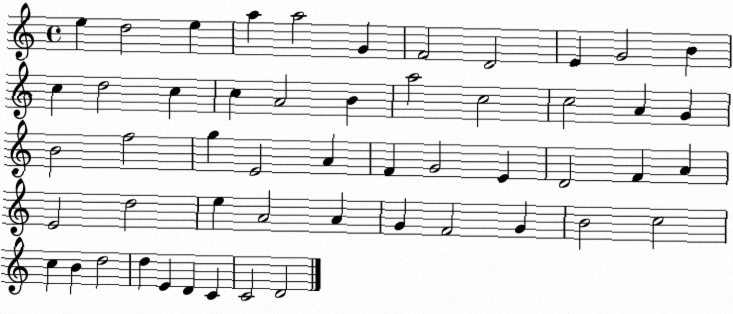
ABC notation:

X:1
T:
M:C
L:1/8
K:C
e2 d4 e2 | a2 a4 G2 | F4 D4 | E2 G4 B2 |
c2 d4 c2 | c2 A4 B2 | a4 c4 | c4 A2 G2 |
B4 f4 | g2 E4 A2 | F2 G4 E2 | D4 F2 A2 |
E4 d4 | e2 A4 A2 | G2 F4 G2 | B4 c4 |
c2 B2 d4 | d2 E2 D2 C2 | C4 D4 |]